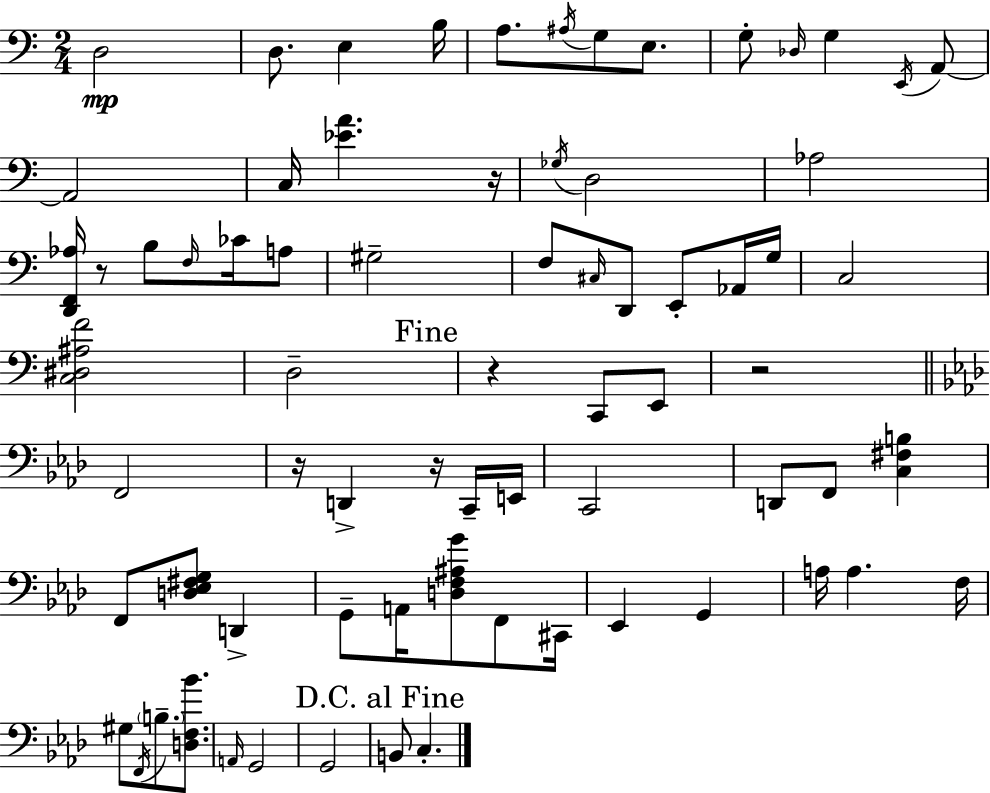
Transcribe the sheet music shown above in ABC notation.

X:1
T:
M:2/4
L:1/8
K:C clef=bass
!mp!D,4 | D,3/2 E,2 B,/2 | A,3/2 {/^A,/2} G, E,3/2 | .G, {_D,/2} G,2 {/E,,/2} A,,- |
A,,4 | C,/2 [_EA]3 z/2 | {/_G,/2} D,4 | _A,4 |
[D,,F,,_A,]/2 z B, {F,/2} _C/2 =A, | !tenuto!^G,4 | F, {^C,/2} D,, .E,, _A,,/2 G,/2 | C,4 |
[C,^D,^A,F]4 | !tenuto!D,4 "^Fine"| z2 C,, E,, | z4 ||
K:Ab clef=bass
F,,4 | z/2 !accent!=D,,2 z/2 !tenuto!C,,/2 =E,,/2 | C,,4 | =D,, F,, [C,^F,=B,]2 |
F,, [=D,E,^F,G,] !accent!=D,,2 | !tenuto!G,, =A,,/2 [=D,F,^A,G] F,, ^C,,/2 | E,,2 G,,2 | =A,/2 =A,3 F,/2 |
^G, {/F,,/2} !tenuto!=B,3/2 [=D,F,_B]3/2 | {=A,,/2} G,,4 | G,,4 | =B,, .C,3 "^D.C. al Fine"|]